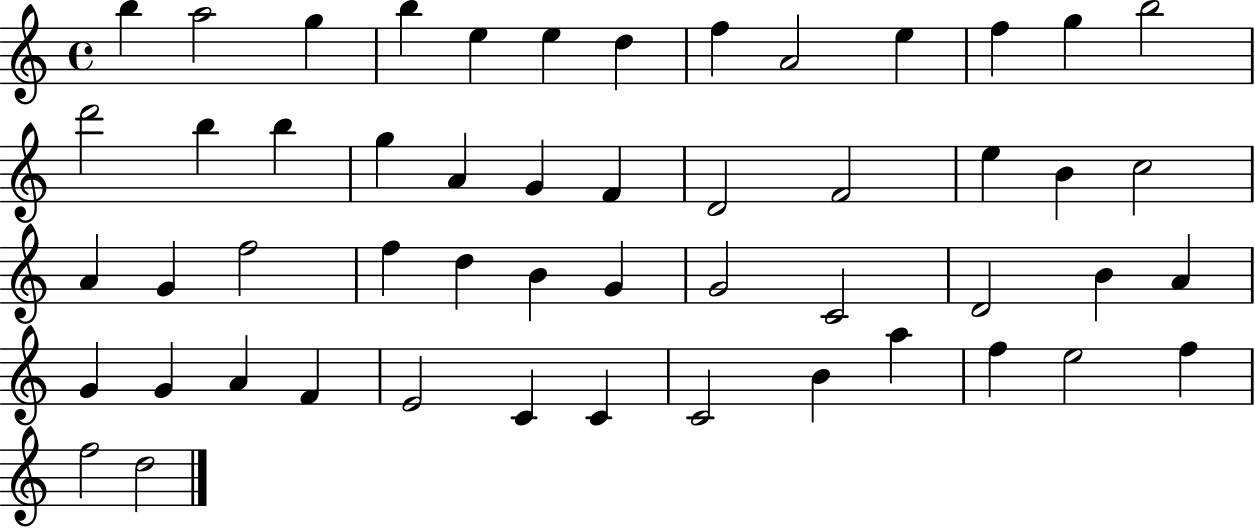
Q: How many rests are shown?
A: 0